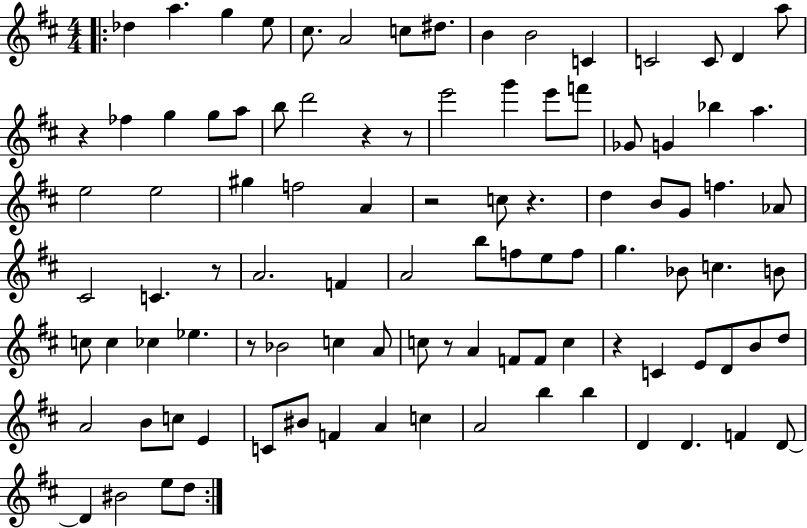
X:1
T:
M:4/4
L:1/8
K:D
|: _d2 a3 g2 e | c3/2 A4 =c ^d3/2 | B2 B4 =C2 | =C4 =C D2 a |
z2 _f2 g2 g a | b d'4 z2 z | e'4 g'2 e' =f' | _G =G2 _b2 a3 |
e4 e4 | ^g2 =f4 A2 | z4 =c z3 | d2 B G =f3 _A |
C4 =C3 z | A6 =F2 | A4 b =f e =f | g3 _B =c3 =B |
=c =c2 _c2 _e3 | z _B4 =c2 A | =c z A2 =F =F =c2 | z2 =C2 E D B d |
A4 B =c E2 | =C ^B =F2 A2 =c2 | A4 b2 b2 | D2 D3 =F2 D- |
D2 ^B4 e d :|